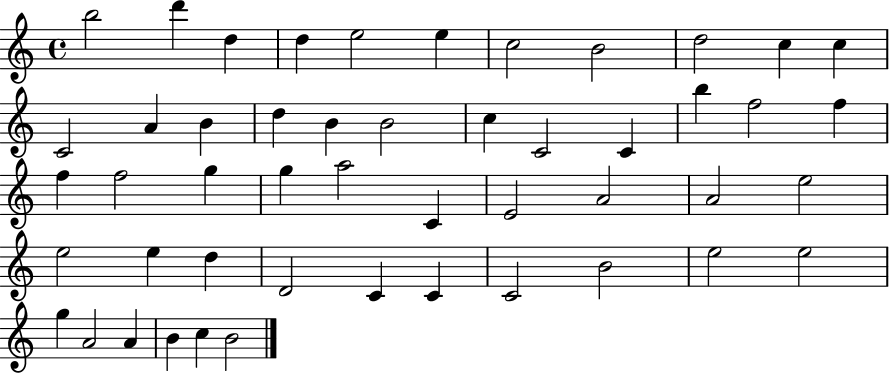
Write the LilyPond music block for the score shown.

{
  \clef treble
  \time 4/4
  \defaultTimeSignature
  \key c \major
  b''2 d'''4 d''4 | d''4 e''2 e''4 | c''2 b'2 | d''2 c''4 c''4 | \break c'2 a'4 b'4 | d''4 b'4 b'2 | c''4 c'2 c'4 | b''4 f''2 f''4 | \break f''4 f''2 g''4 | g''4 a''2 c'4 | e'2 a'2 | a'2 e''2 | \break e''2 e''4 d''4 | d'2 c'4 c'4 | c'2 b'2 | e''2 e''2 | \break g''4 a'2 a'4 | b'4 c''4 b'2 | \bar "|."
}